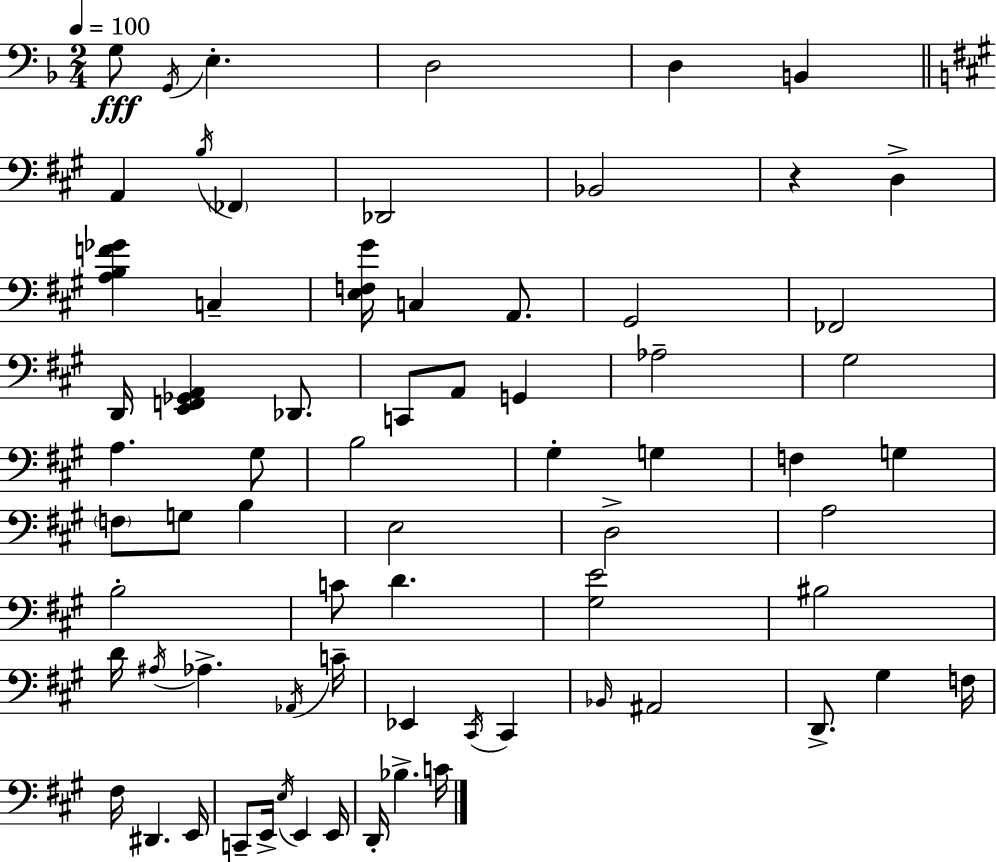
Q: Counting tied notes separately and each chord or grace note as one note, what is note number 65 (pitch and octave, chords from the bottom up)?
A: E2